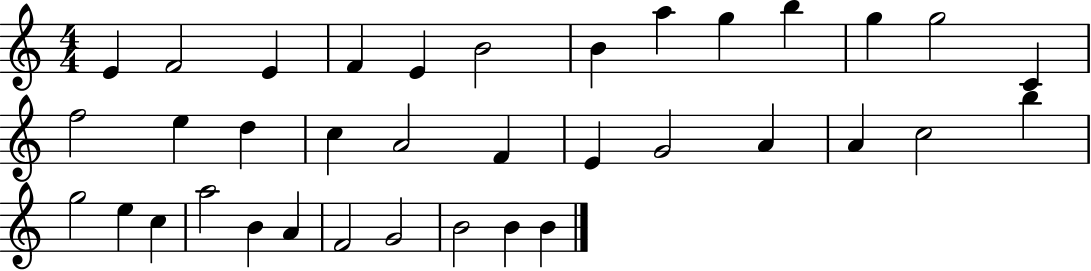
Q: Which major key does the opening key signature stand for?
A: C major